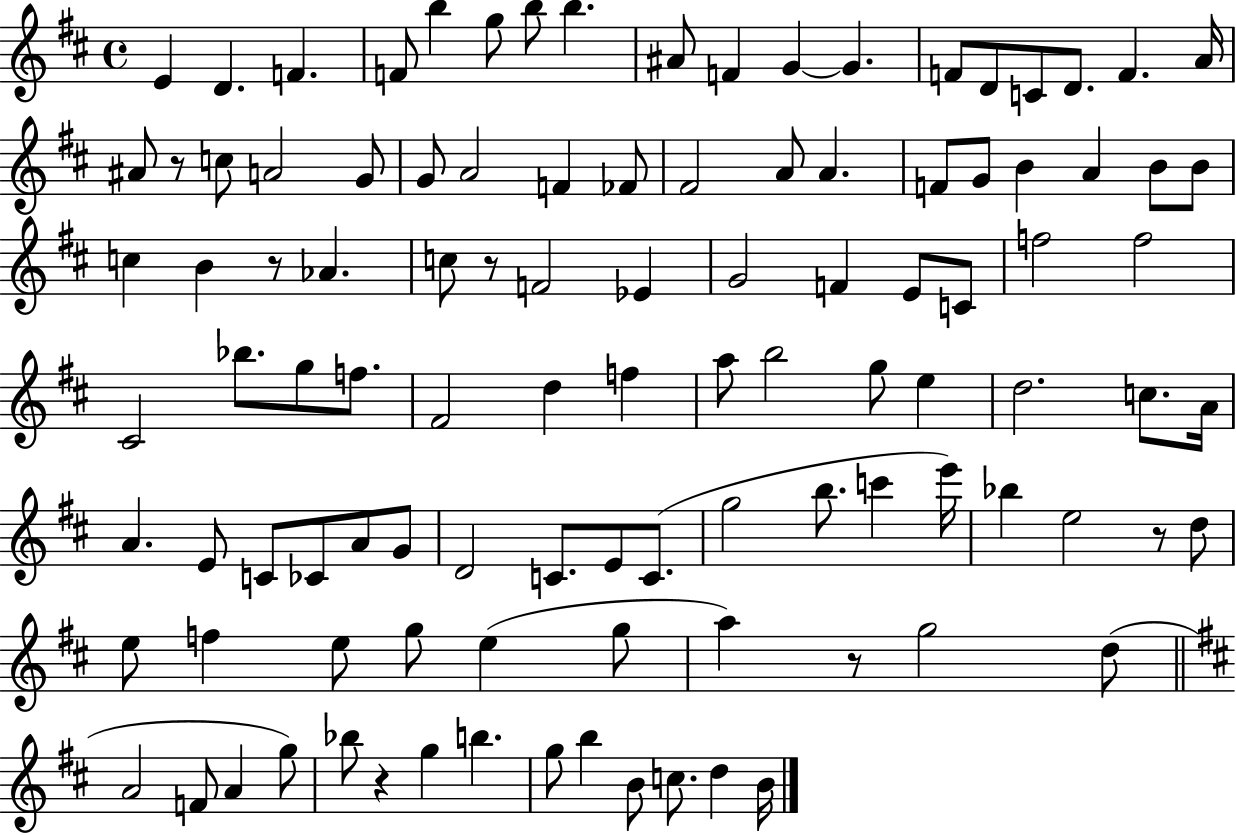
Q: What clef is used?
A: treble